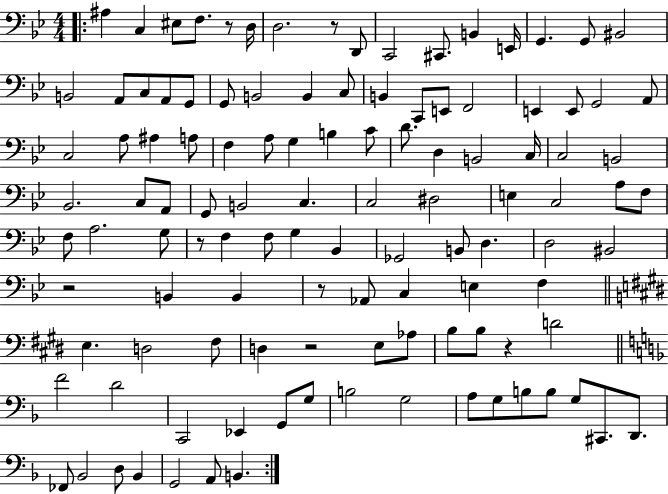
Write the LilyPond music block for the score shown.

{
  \clef bass
  \numericTimeSignature
  \time 4/4
  \key bes \major
  \repeat volta 2 { \bar ".|:" ais4 c4 eis8 f8. r8 d16 | d2. r8 d,8 | c,2 cis,8. b,4 e,16 | g,4. g,8 bis,2 | \break b,2 a,8 c8 a,8 g,8 | g,8 b,2 b,4 c8 | b,4 c,8 e,8 f,2 | e,4 e,8 g,2 a,8 | \break c2 a8 ais4 a8 | f4 a8 g4 b4 c'8 | d'8. d4 b,2 c16 | c2 b,2 | \break bes,2. c8 a,8 | g,8 b,2 c4. | c2 dis2 | e4 c2 a8 f8 | \break f8 a2. g8 | r8 f4 f8 g4 bes,4 | ges,2 b,8 d4. | d2 bis,2 | \break r2 b,4 b,4 | r8 aes,8 c4 e4 f4 | \bar "||" \break \key e \major e4. d2 fis8 | d4 r2 e8 aes8 | b8 b8 r4 d'2 | \bar "||" \break \key d \minor f'2 d'2 | c,2 ees,4 g,8 g8 | b2 g2 | a8 g8 b8 b8 g8 cis,8. d,8. | \break fes,8 bes,2 d8 bes,4 | g,2 a,8 b,4. | }
}